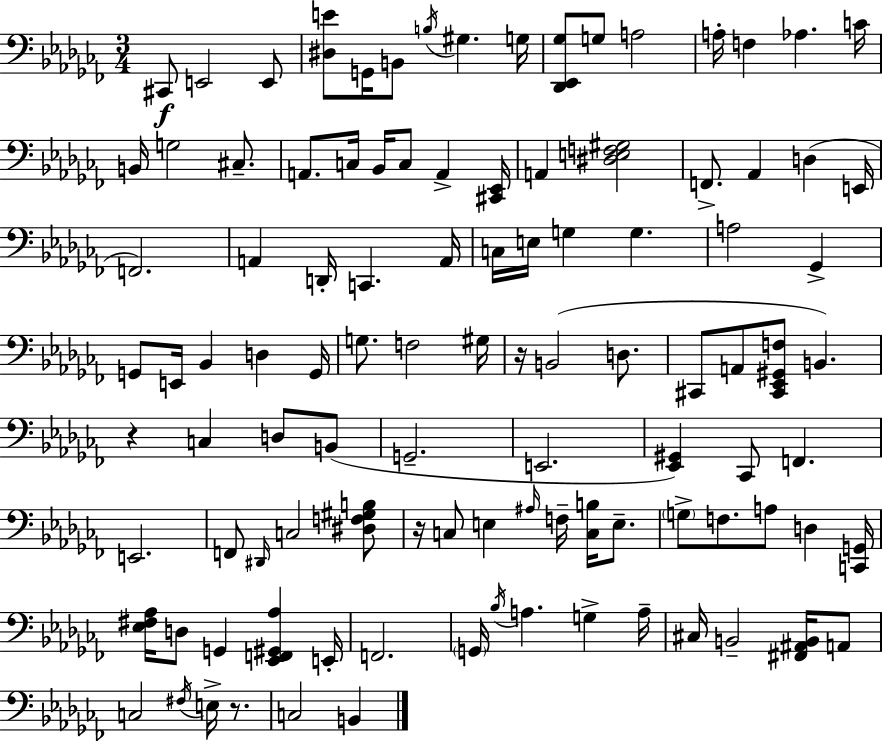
C#2/e E2/h E2/e [D#3,E4]/e G2/s B2/e {B3/s} G#3/q. G3/s [Db2,Eb2,Gb3]/e G3/e A3/h A3/s F3/q Ab3/q. C4/s B2/s G3/h C#3/e. A2/e. C3/s Bb2/s C3/e A2/q [C#2,Eb2]/s A2/q [D#3,E3,F3,G#3]/h F2/e. Ab2/q D3/q E2/s F2/h. A2/q D2/s C2/q. A2/s C3/s E3/s G3/q G3/q. A3/h Gb2/q G2/e E2/s Bb2/q D3/q G2/s G3/e. F3/h G#3/s R/s B2/h D3/e. C#2/e A2/e [C#2,Eb2,G#2,F3]/e B2/q. R/q C3/q D3/e B2/e G2/h. E2/h. [Eb2,G#2]/q Cb2/e F2/q. E2/h. F2/e {D#2/s} C3/h [D#3,F3,G#3,B3]/e R/s C3/e E3/q {A#3/s} F3/s [C3,B3]/s E3/e. G3/e F3/e. A3/e D3/q [C2,G2]/s [Eb3,F#3,Ab3]/s D3/e G2/q [Eb2,F2,G#2,Ab3]/q E2/s F2/h. G2/s {Bb3/s} A3/q. G3/q A3/s C#3/s B2/h [F#2,A#2,B2]/s A2/e C3/h {F#3/s} E3/s R/e. C3/h B2/q